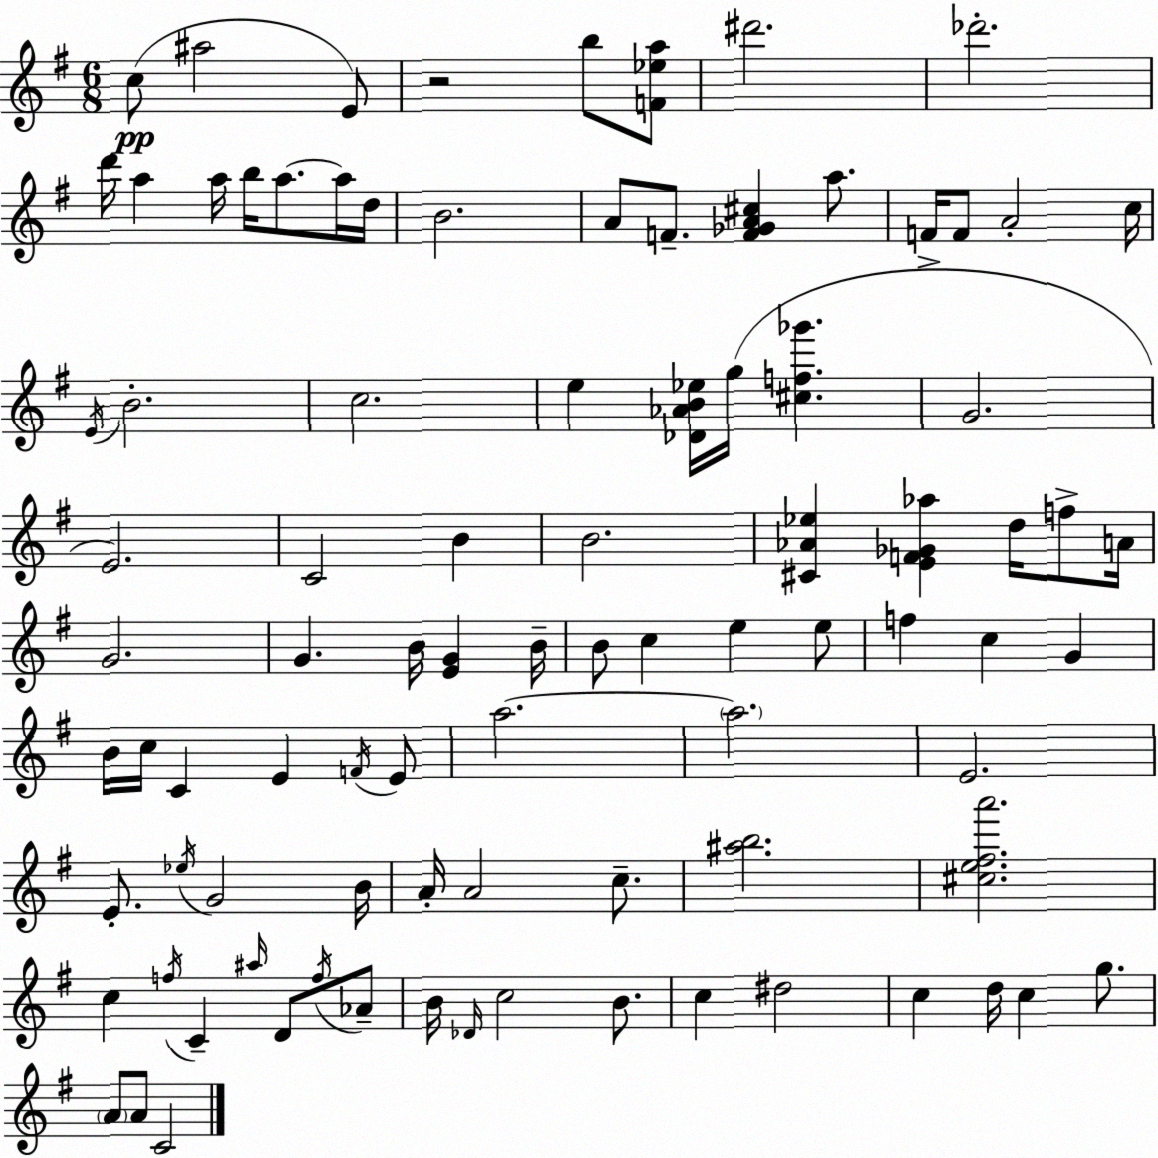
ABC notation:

X:1
T:
M:6/8
L:1/8
K:Em
(!pp!c ^a4 E) | z4 b [=F_ea] | ^d'6 | ._d'6 |
d'/2 a2 a/2 b/2 a3/2- a/2 d/2 | B6 | A !tenuto!=F3/2 [=F_GA^c]2 a3/2 | !accent!=F/2 =F .A4 c/2 |
{/E/2} .B6 | c6 | e2 [_D_AB_e]/2 (g/2 [^c=f_g']3 | G6 |
E6) | C4 B2 | B6 | [^C_A_e]2 [=E=F_G_a]2 d/2 !accent!=f =A/2 |
G6 | G3 B/2 [EG]2 !tenuto!B/2 | B c2 e2 e | =f2 c2 G2 |
B/2 c/2 C2 E2 {/=F/2} E | a6- | a6 | E6 |
.E3/2 {/_e/2} G4 B/2 | .A/2 A4 !tenuto!c3/2 | [^ab]6 | [^cefa']6 |
c2 {/=f/2} !tenuto!C2 {^a/2} D {/=f/2} !tenuto!_A | B/2 {_D/2} c4 B3/2 | c2 ^d4 | c2 d/2 c2 g3/2 |
A A C4 |]